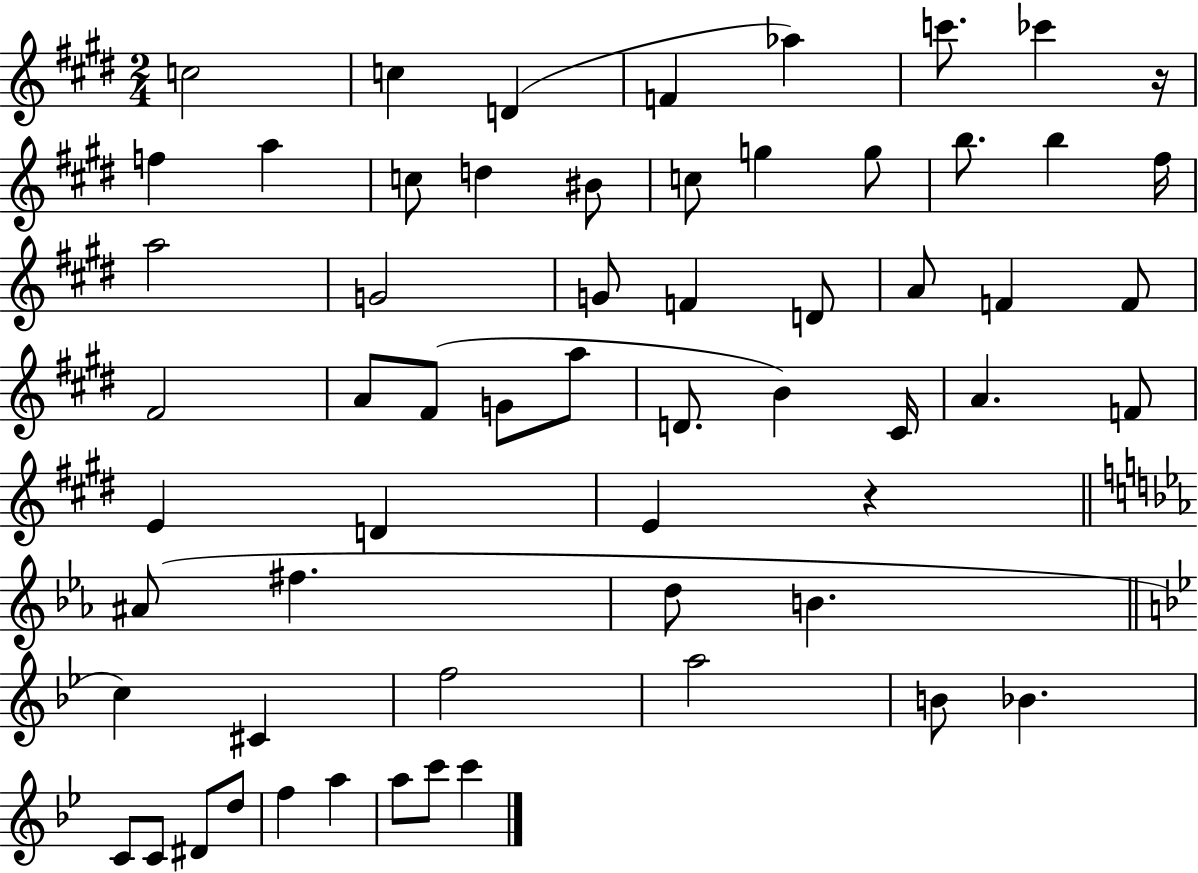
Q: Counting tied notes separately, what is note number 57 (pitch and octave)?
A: C6